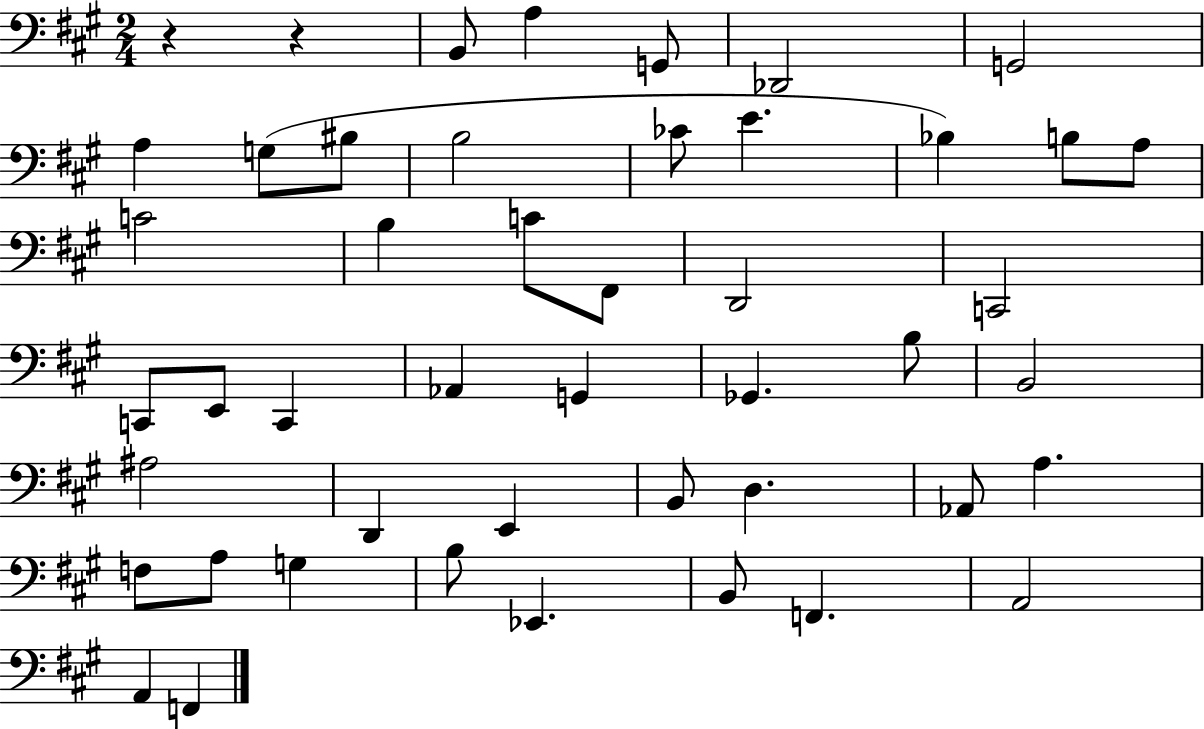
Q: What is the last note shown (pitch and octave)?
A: F2